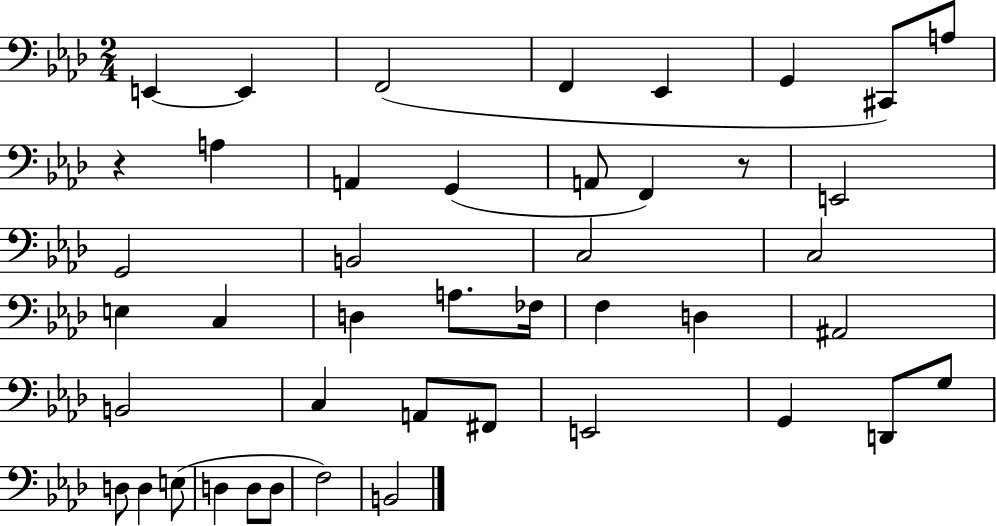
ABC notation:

X:1
T:
M:2/4
L:1/8
K:Ab clef=bass
=E,,2- =E,,2 | (F,,4 | F,,2 E,,2 | G,,2 ^C,,) =A, |
z2 =A,2 | =A,,2 (G,,2 | =A,, F,,2) z | =E,,4 |
G,,4 | =B,,4 | C,4 | C,4 |
=E,2 C,2 | =D,2 =A,3/2 _F,/2 | F,2 =D,2 | ^A,,4 |
=B,,4 | C,2 =A,, ^F,, | =E,,4 | G,,2 =D,, G, |
=D, =D,2 (=E, | =D,2 =D, =D, | F,4) | =B,,4 |]